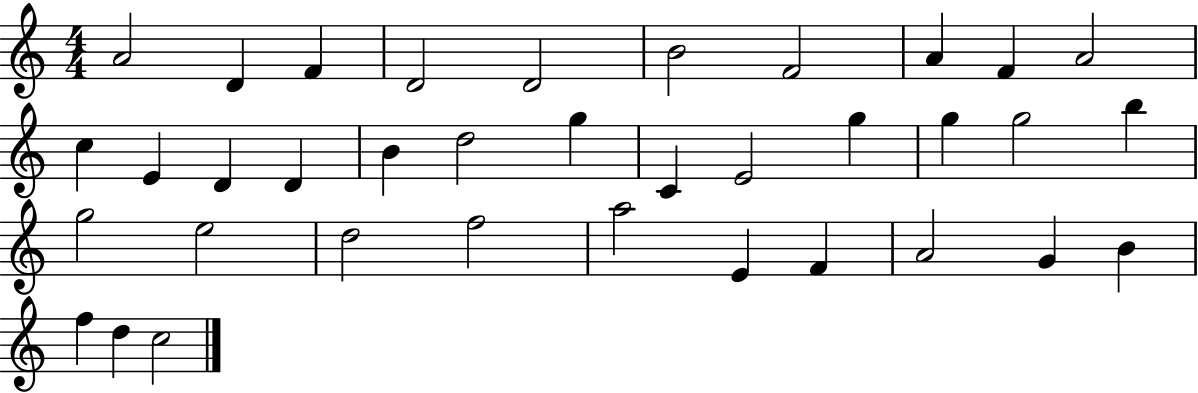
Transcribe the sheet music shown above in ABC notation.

X:1
T:
M:4/4
L:1/8
K:C
A4 D2 F2 | D4 D4 | B4 F4 | A2 F2 A4 |
c2 E2 D2 D2 | B2 d4 g2 | C2 E4 g2 | g2 g4 b2 |
g4 e4 | d4 f4 | a4 E2 F2 | A4 G2 B2 |
f2 d2 c4 |]